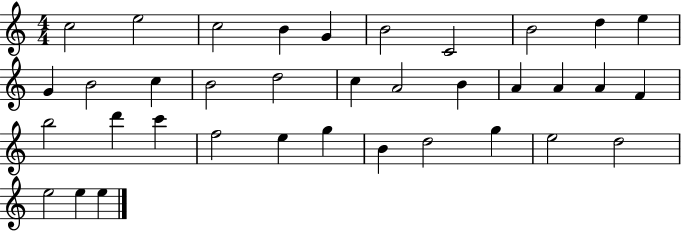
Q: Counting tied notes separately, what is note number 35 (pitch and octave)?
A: E5